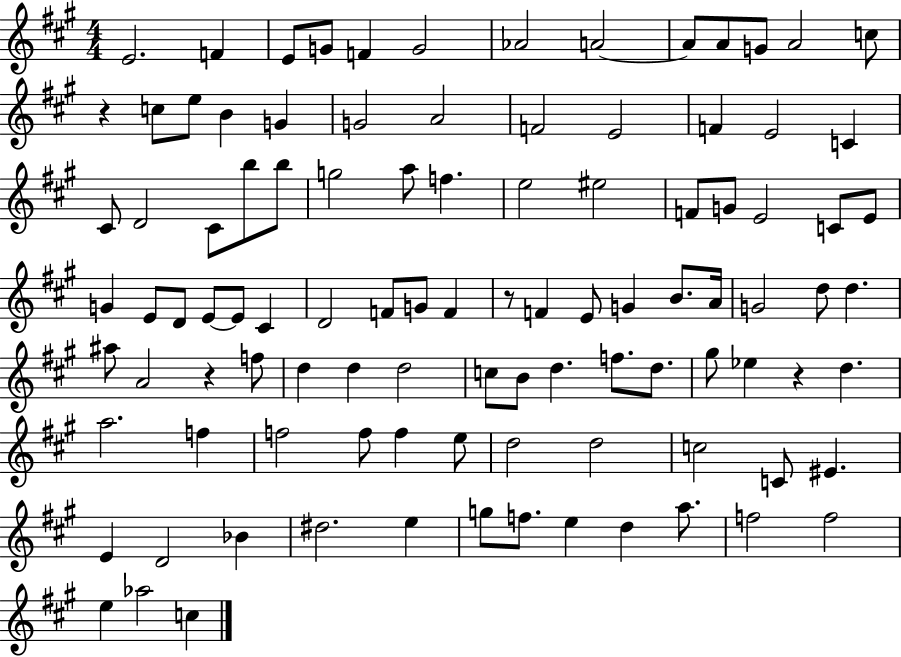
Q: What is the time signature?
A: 4/4